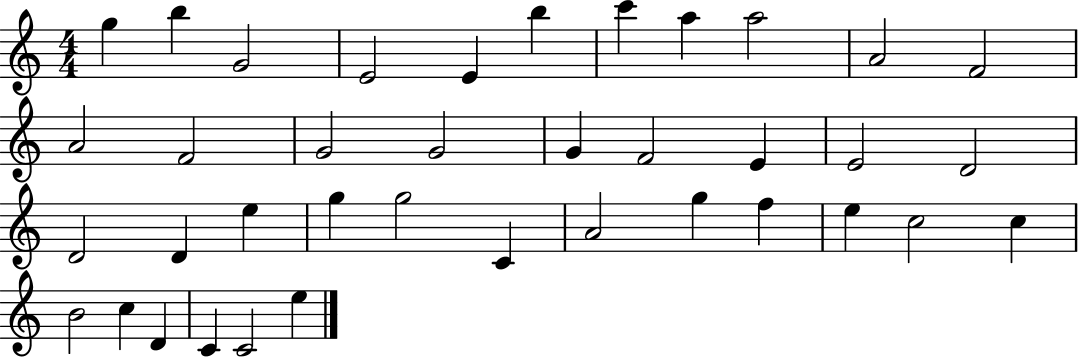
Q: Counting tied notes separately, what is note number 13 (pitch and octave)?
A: F4